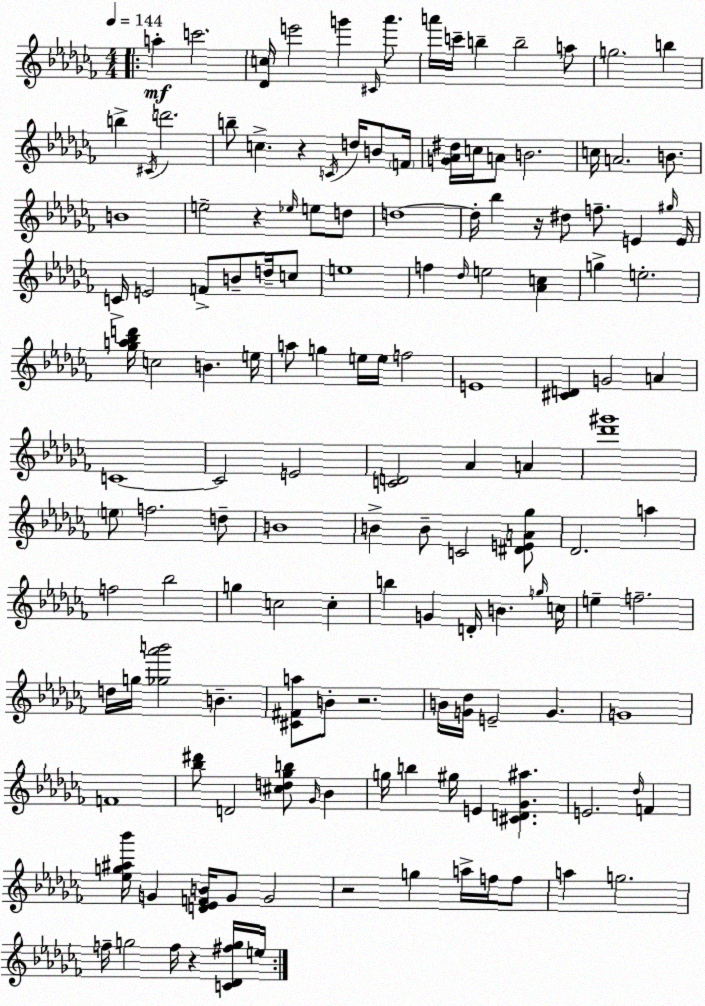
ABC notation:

X:1
T:
M:4/4
L:1/8
Q:1/4=144
K:Abm
|: !mf!.=a2 =c'6 | [D=c]/2 =e'4 =g'2 {^C/2} a'3/2 | =a'/2 !tenuto!=c'/2 !tenuto!=b2 !tenuto!=b4 =a | =g6 =b2 |
!accent!=b2 {/^C/2} =d'6 | !tenuto!=b !accent!=c3 z2 {/=C/2} =d/2 =B =F/2 | [=GA^d]/2 =c/2 =A =B6 | =c/2 =A6 =B3/2 |
=B8 | !tenuto!=e4 z2 {_e/2} =e =d | =d8- | .=d/2 b2 z/2 ^d !tenuto!=f3/2 =E2 {^g/2} =E/2 |
!accent!=C/2 =E4 !accent!=F !tenuto!=B !tenuto!=d/2 =c | =e8 | =f2 {d/2} =e4 [A=c]2 | !accent!=g2 .=e6 |
[g=ab=d']/2 =c4 =B3 =e/2 | =a =g2 =e/2 =e/2 =f4 | =E8 | [^C=D]2 =G4 =A2 |
=C8- | =C4 =E4 | [=C=D]4 A2 =A2 | [d'^g']8 |
=e =f6 !tenuto!=d | =B8 | !accent!=B2 !tenuto!=B =C4 [^D=E=Ag] | D6 =a2 |
=f4 b4 | =g2 =c4 .=c2 | =b2 =G2 .=D/2 =B3 {=g/2} =c/2 | !tenuto!=e2 !tenuto!=f6 |
=d/2 =g/2 [_ga'=b']4 !tenuto!=B3 | [^C^F=a] .=B z6 | =B/2 [=Gd]/2 !tenuto!=E4 =G3 | =G8 |
=F8 | [b^d'] =D4 [^c=dg=b] {G/2} _B2 | =g/2 =b2 ^g/2 =E2 [^C=D_G^a]3 | =E6 {d/2} =F2 |
[e=g^ab']/2 =G2 [=DE=F=B]/2 =G =G4 | z4 =g2 !accent!=a/2 =f/2 =f | =a2 =g6 | !tenuto!=f/2 =g4 =f/2 z2 [=CD^f=g]/2 =e/2 :|